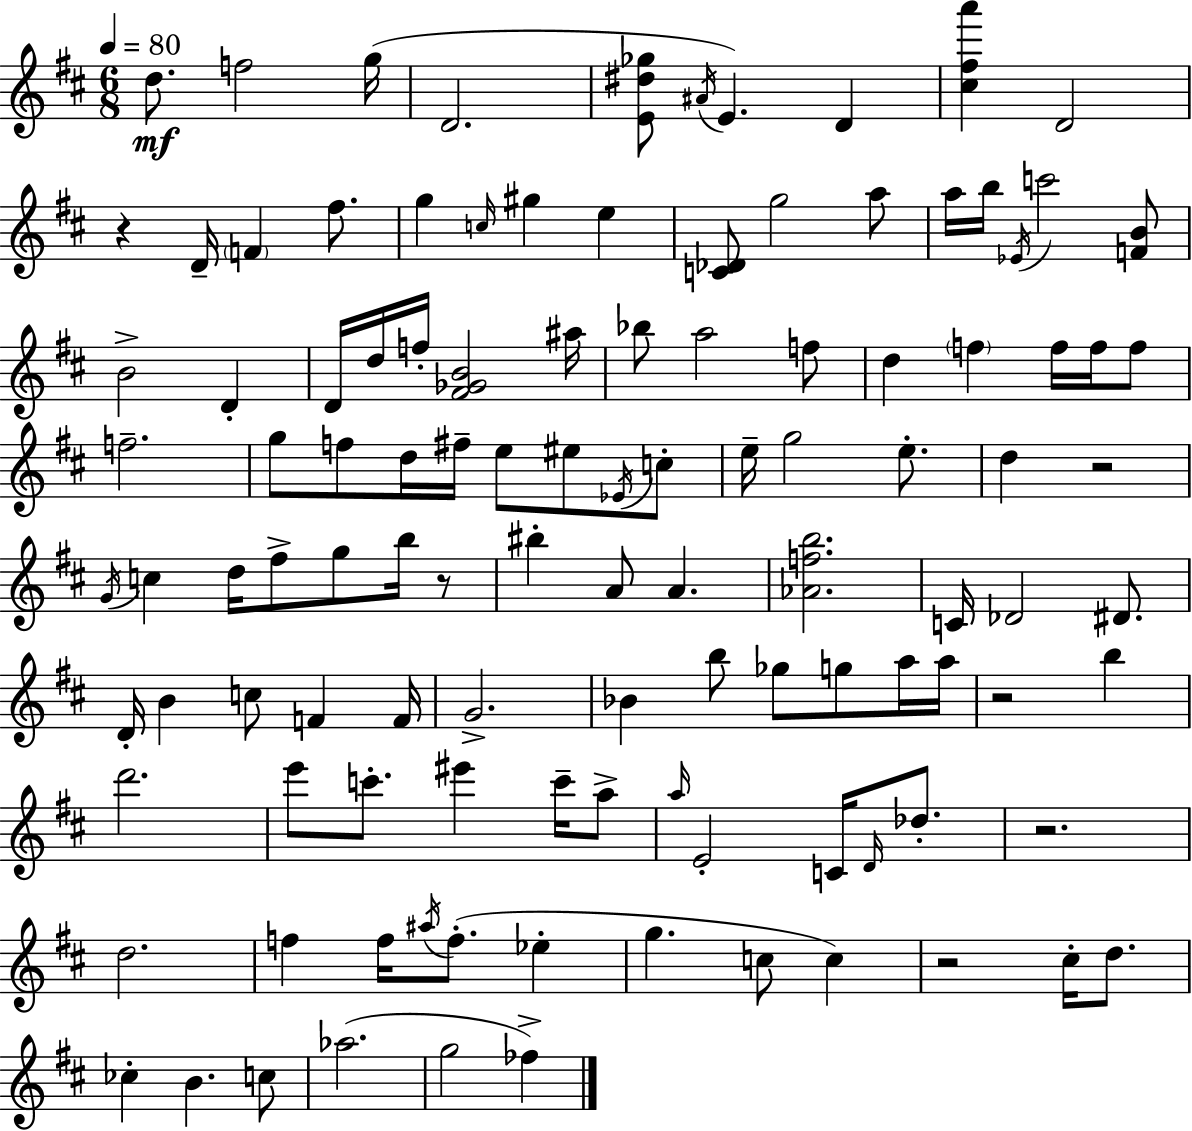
D5/e. F5/h G5/s D4/h. [E4,D#5,Gb5]/e {A#4/s} E4/q. D4/q [C#5,F#5,A6]/q D4/h R/q D4/s F4/q F#5/e. G5/q {C5/s} G#5/q E5/q [C4,Db4]/e G5/h A5/e A5/s B5/s {Eb4/s} C6/h [F4,B4]/e B4/h D4/q D4/s D5/s F5/s [F#4,Gb4,B4]/h A#5/s Bb5/e A5/h F5/e D5/q F5/q F5/s F5/s F5/e F5/h. G5/e F5/e D5/s F#5/s E5/e E#5/e {Eb4/s} C5/e E5/s G5/h E5/e. D5/q R/h {G4/s} C5/q D5/s F#5/e G5/e B5/s R/e B#5/q A4/e A4/q. [Ab4,F5,B5]/h. C4/s Db4/h D#4/e. D4/s B4/q C5/e F4/q F4/s G4/h. Bb4/q B5/e Gb5/e G5/e A5/s A5/s R/h B5/q D6/h. E6/e C6/e. E#6/q C6/s A5/e {A5/s} E4/h C4/s {D4/s} Db5/e. R/h. D5/h. F5/q F5/s {A#5/s} F5/e. Eb5/q G5/q. C5/e C5/q R/h C#5/s D5/e. Cb5/q B4/q. C5/e Ab5/h. G5/h Fb5/q